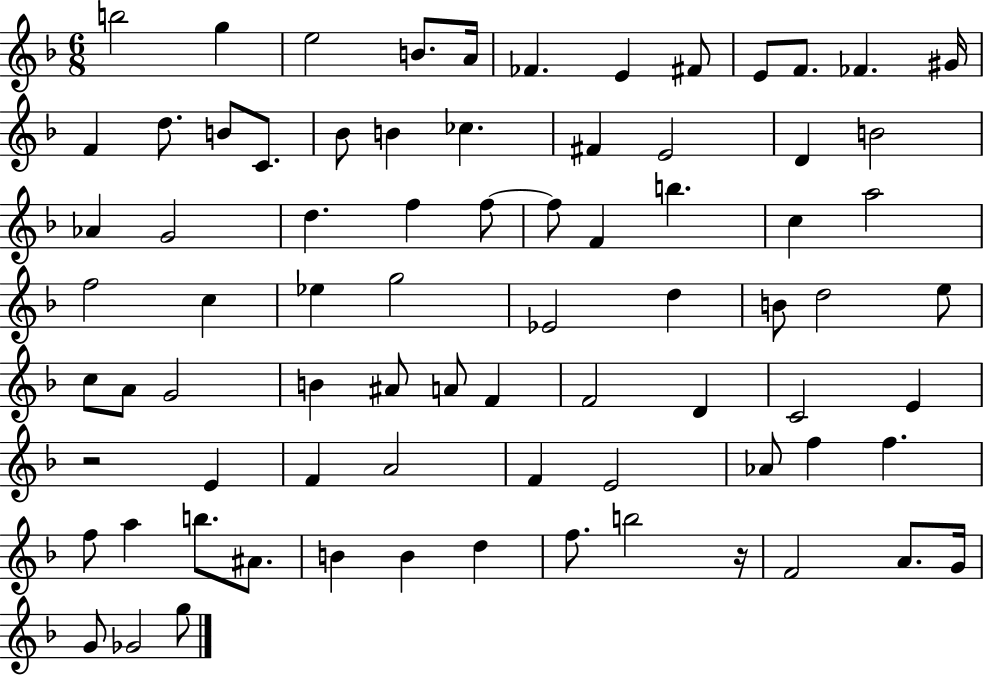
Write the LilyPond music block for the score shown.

{
  \clef treble
  \numericTimeSignature
  \time 6/8
  \key f \major
  b''2 g''4 | e''2 b'8. a'16 | fes'4. e'4 fis'8 | e'8 f'8. fes'4. gis'16 | \break f'4 d''8. b'8 c'8. | bes'8 b'4 ces''4. | fis'4 e'2 | d'4 b'2 | \break aes'4 g'2 | d''4. f''4 f''8~ | f''8 f'4 b''4. | c''4 a''2 | \break f''2 c''4 | ees''4 g''2 | ees'2 d''4 | b'8 d''2 e''8 | \break c''8 a'8 g'2 | b'4 ais'8 a'8 f'4 | f'2 d'4 | c'2 e'4 | \break r2 e'4 | f'4 a'2 | f'4 e'2 | aes'8 f''4 f''4. | \break f''8 a''4 b''8. ais'8. | b'4 b'4 d''4 | f''8. b''2 r16 | f'2 a'8. g'16 | \break g'8 ges'2 g''8 | \bar "|."
}